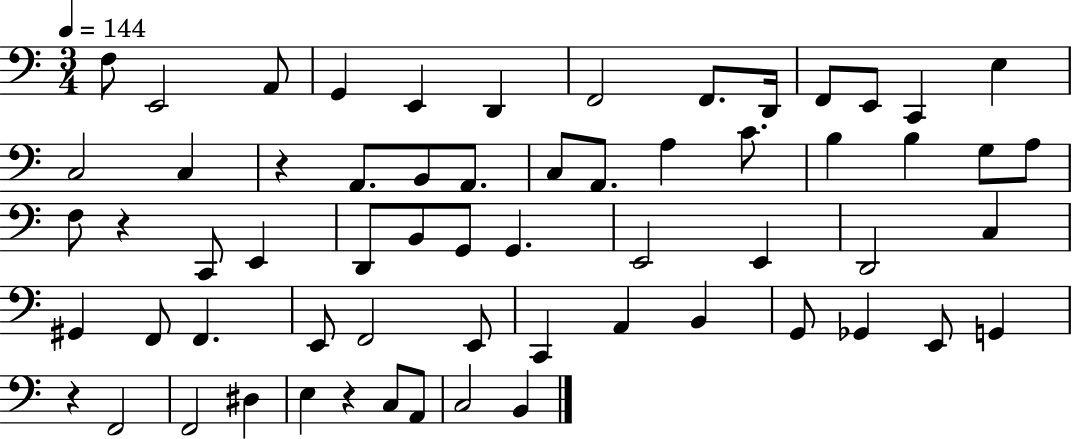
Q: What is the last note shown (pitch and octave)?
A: B2